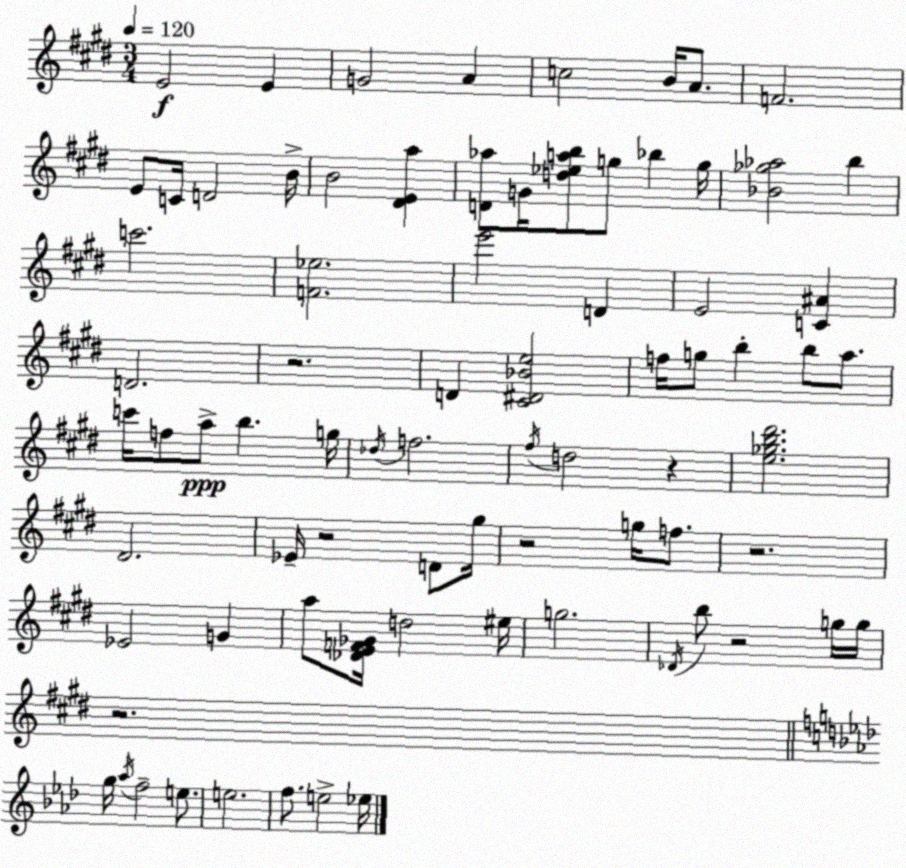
X:1
T:
M:3/4
L:1/8
Q:1/4=120
K:E
!f!E4 E2 | =G4 A2 | =c4 B/2 A3/2 | =F6 |
E =C/2 =D4 !accent!B/2 | B4 [DEa]2 | [=D_a] =G/2 [=d_e=ab] =g _b2 =g/2 | [_B_g_a]4 =b2 |
=c'6 | [=F_e]6 | e'4 =D2 | E4 [=C^A]2 |
=D6 | z6 | =D2 [C^D_Be]4 | =f/2 =g .b2 b a3/2 |
=c'/2 =f !ppp!!accent!a b3 =g/2 | {/_d/2} =f6 | {/f/2} =d4 z2 | [e_gbd']6 |
D6 | !tenuto!_E/2 z4 =D g/2 | z4 =g/2 =f3/2 | z6 |
_E4 =G2 | a [_DE=F_G]/2 =d4 ^e/2 | =g6 | {/_D/2} b z4 =g/2 =g/2 |
z6 ||
K:Ab
g/2 {/a/2} !tenuto!f4 =e3/2 | =e6 | f3/2 !accent!=e4 _e/2 |]